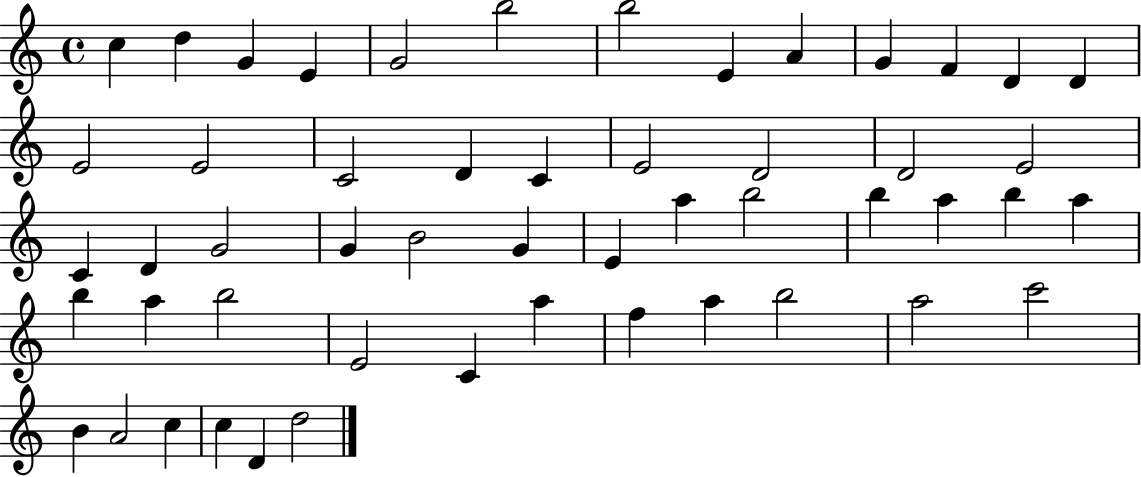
C5/q D5/q G4/q E4/q G4/h B5/h B5/h E4/q A4/q G4/q F4/q D4/q D4/q E4/h E4/h C4/h D4/q C4/q E4/h D4/h D4/h E4/h C4/q D4/q G4/h G4/q B4/h G4/q E4/q A5/q B5/h B5/q A5/q B5/q A5/q B5/q A5/q B5/h E4/h C4/q A5/q F5/q A5/q B5/h A5/h C6/h B4/q A4/h C5/q C5/q D4/q D5/h